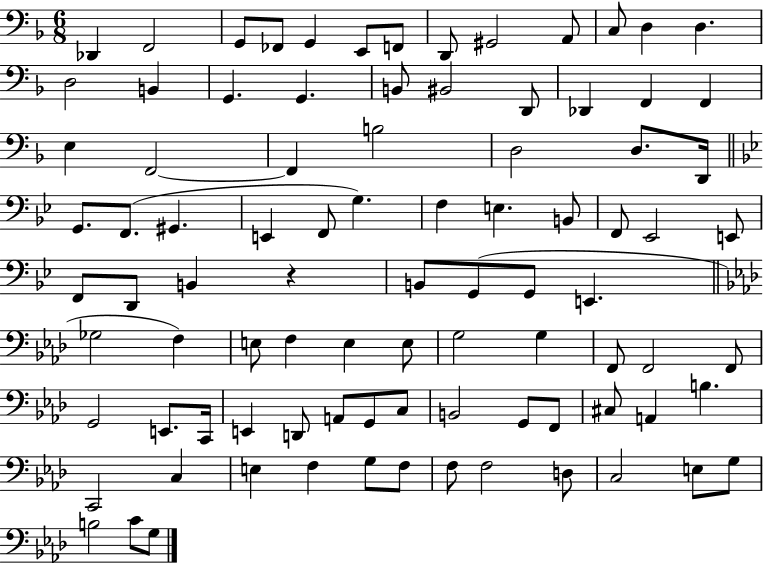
Db2/q F2/h G2/e Fb2/e G2/q E2/e F2/e D2/e G#2/h A2/e C3/e D3/q D3/q. D3/h B2/q G2/q. G2/q. B2/e B#2/h D2/e Db2/q F2/q F2/q E3/q F2/h F2/q B3/h D3/h D3/e. D2/s G2/e. F2/e. G#2/q. E2/q F2/e G3/q. F3/q E3/q. B2/e F2/e Eb2/h E2/e F2/e D2/e B2/q R/q B2/e G2/e G2/e E2/q. Gb3/h F3/q E3/e F3/q E3/q E3/e G3/h G3/q F2/e F2/h F2/e G2/h E2/e. C2/s E2/q D2/e A2/e G2/e C3/e B2/h G2/e F2/e C#3/e A2/q B3/q. C2/h C3/q E3/q F3/q G3/e F3/e F3/e F3/h D3/e C3/h E3/e G3/e B3/h C4/e G3/e